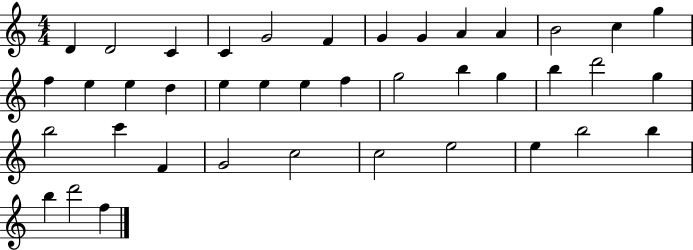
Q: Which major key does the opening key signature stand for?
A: C major